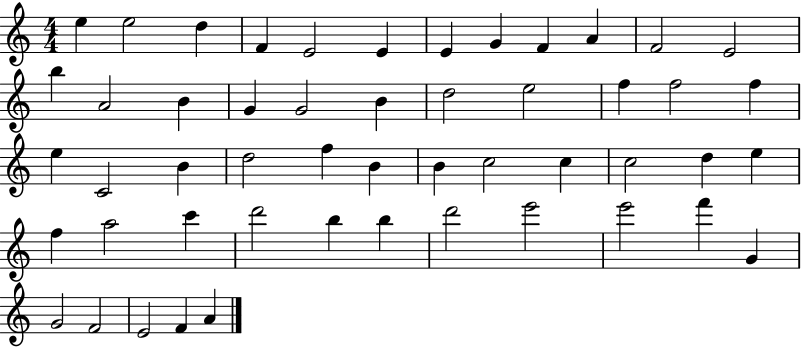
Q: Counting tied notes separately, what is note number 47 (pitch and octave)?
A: G4